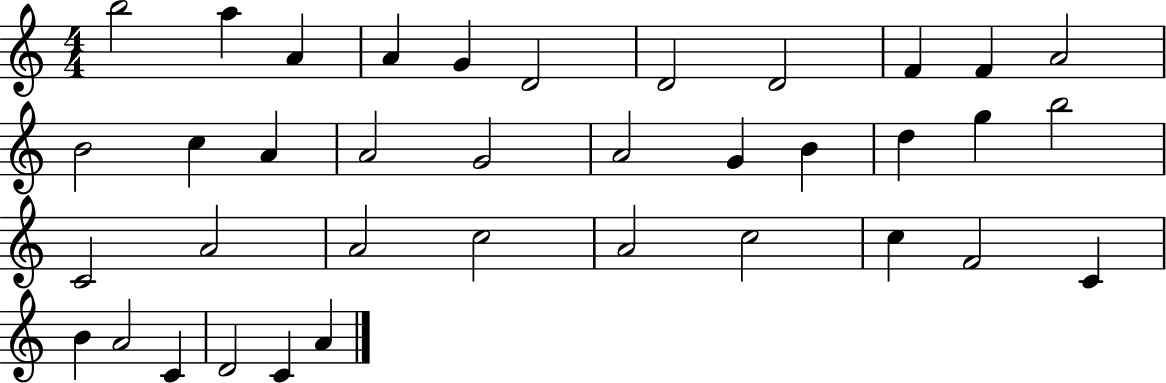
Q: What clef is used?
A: treble